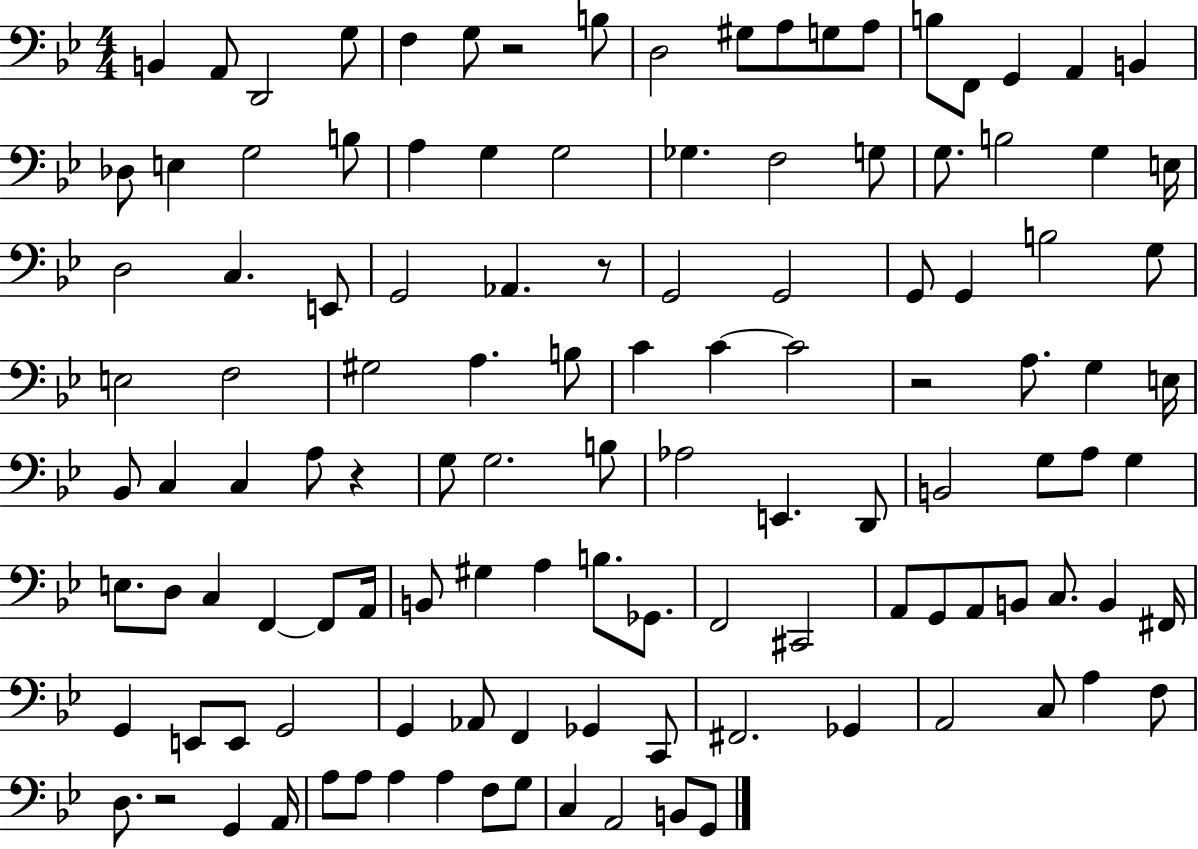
B2/q A2/e D2/h G3/e F3/q G3/e R/h B3/e D3/h G#3/e A3/e G3/e A3/e B3/e F2/e G2/q A2/q B2/q Db3/e E3/q G3/h B3/e A3/q G3/q G3/h Gb3/q. F3/h G3/e G3/e. B3/h G3/q E3/s D3/h C3/q. E2/e G2/h Ab2/q. R/e G2/h G2/h G2/e G2/q B3/h G3/e E3/h F3/h G#3/h A3/q. B3/e C4/q C4/q C4/h R/h A3/e. G3/q E3/s Bb2/e C3/q C3/q A3/e R/q G3/e G3/h. B3/e Ab3/h E2/q. D2/e B2/h G3/e A3/e G3/q E3/e. D3/e C3/q F2/q F2/e A2/s B2/e G#3/q A3/q B3/e. Gb2/e. F2/h C#2/h A2/e G2/e A2/e B2/e C3/e. B2/q F#2/s G2/q E2/e E2/e G2/h G2/q Ab2/e F2/q Gb2/q C2/e F#2/h. Gb2/q A2/h C3/e A3/q F3/e D3/e. R/h G2/q A2/s A3/e A3/e A3/q A3/q F3/e G3/e C3/q A2/h B2/e G2/e